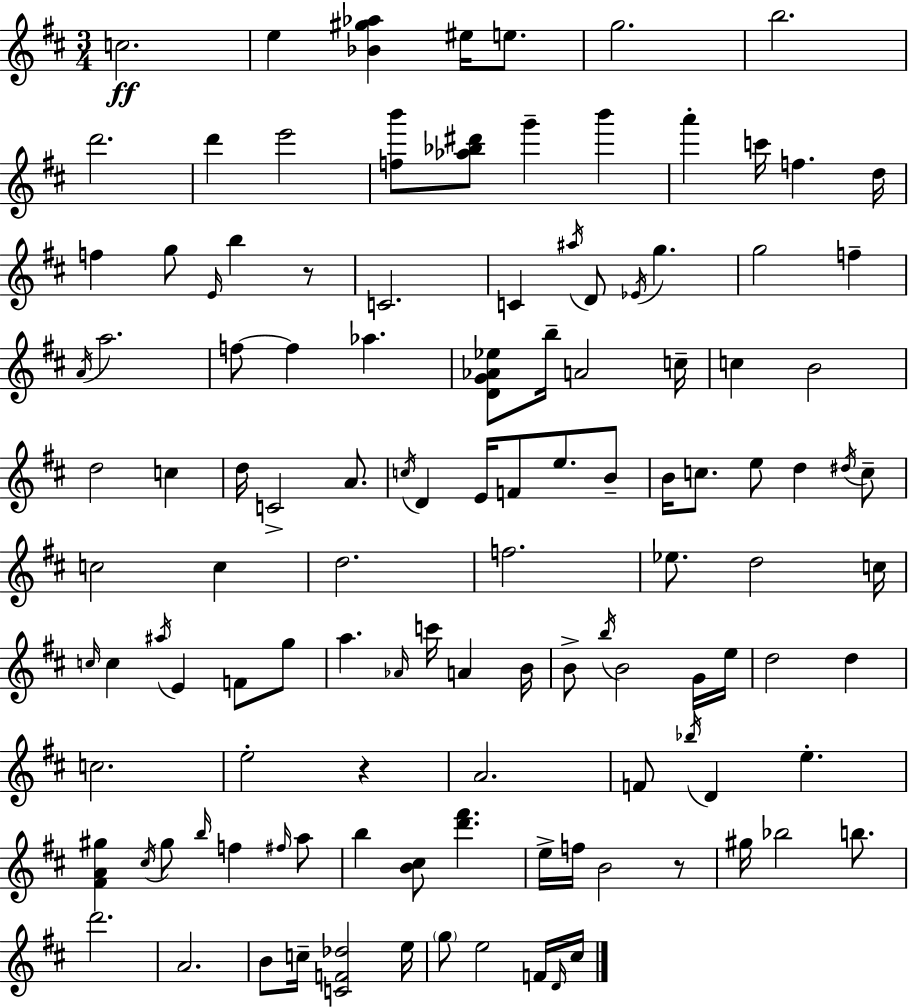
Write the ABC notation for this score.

X:1
T:
M:3/4
L:1/8
K:D
!ff!=c6 | e2 [_B^g_a]2 ^e/2 =e3/2 | g6 | b6 |
d'6 | d'2 e'4 | [=fb'] [_a_b^d'] !tenuto!g'2 =b'2 | .a'2 =c'/2 =f3 d/2 |
=f2 g {E/2} b2 z | =C6 | =C2 {/^a/2} D {/_E/2} g3 | g4 !tenuto!=f2 |
{/A/2} a6 | =f- =f2 _a3 | [DG_A_e] !tenuto!b/2 =A4 !tenuto!=c/2 | =c2 B4 |
d4 =c2 | d/2 !accent!=C4 A3/2 | {/=c/2} D2 E/2 =F e3/2 !tenuto!B | B/2 =c3/2 e d2 {/^d/2} !tenuto!=c |
=c4 =c2 | d6 | =f6 | _e3/2 d4 =c/2 |
{=c/2} =c2 {/^a/2} E2 =F g | a3 {_A/2} =c'/2 =A2 B/2 | !accent!B {/b/2} B4 G/2 e/2 | d4 d2 |
=c6 | .e4 z2 | A6 | =F {/_b/2} D2 .e3 |
[FA^g]2 {/c/2} ^g {b/2} =f2 {^f/2} a | b2 [Bc] [d'f']3 | !accent!e/2 =f/2 B4 z | ^g/2 _b4 =b3/2 |
d'6 | A6 | B !tenuto!=c/2 [=C=F_d]4 e/2 | g e4 =F/2 {D/2} c/2 |]